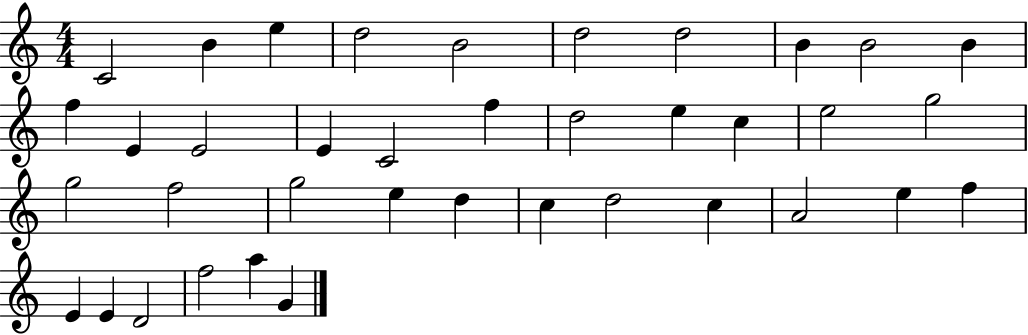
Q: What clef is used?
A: treble